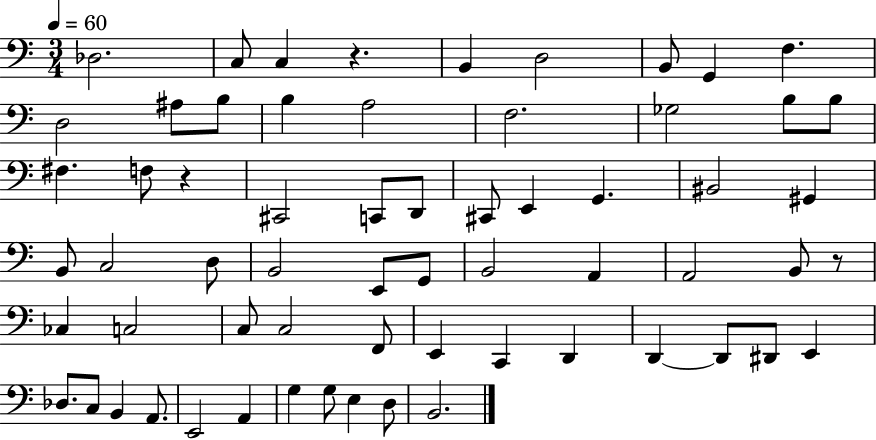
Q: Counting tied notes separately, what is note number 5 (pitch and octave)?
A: D3